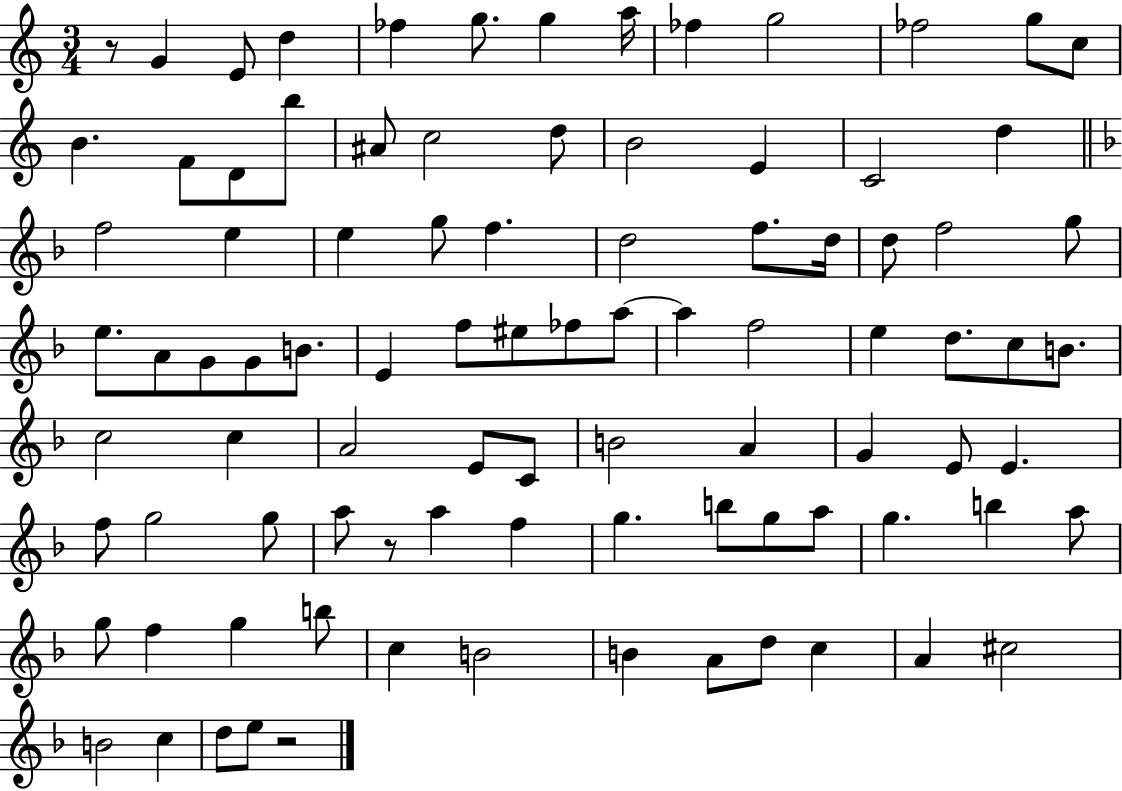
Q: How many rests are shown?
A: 3